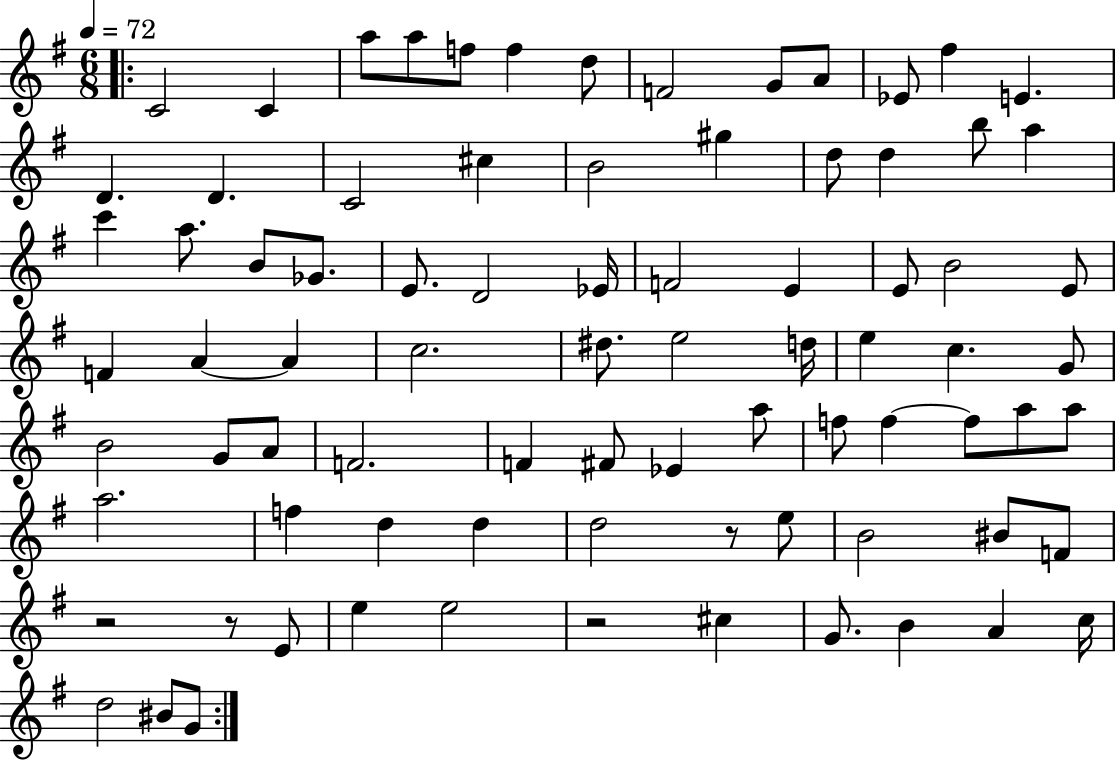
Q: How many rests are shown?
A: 4